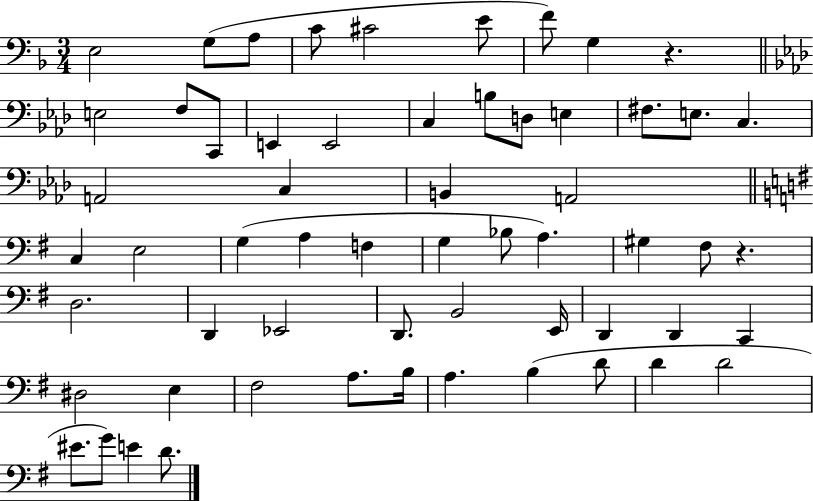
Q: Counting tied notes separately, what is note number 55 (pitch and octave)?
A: G4